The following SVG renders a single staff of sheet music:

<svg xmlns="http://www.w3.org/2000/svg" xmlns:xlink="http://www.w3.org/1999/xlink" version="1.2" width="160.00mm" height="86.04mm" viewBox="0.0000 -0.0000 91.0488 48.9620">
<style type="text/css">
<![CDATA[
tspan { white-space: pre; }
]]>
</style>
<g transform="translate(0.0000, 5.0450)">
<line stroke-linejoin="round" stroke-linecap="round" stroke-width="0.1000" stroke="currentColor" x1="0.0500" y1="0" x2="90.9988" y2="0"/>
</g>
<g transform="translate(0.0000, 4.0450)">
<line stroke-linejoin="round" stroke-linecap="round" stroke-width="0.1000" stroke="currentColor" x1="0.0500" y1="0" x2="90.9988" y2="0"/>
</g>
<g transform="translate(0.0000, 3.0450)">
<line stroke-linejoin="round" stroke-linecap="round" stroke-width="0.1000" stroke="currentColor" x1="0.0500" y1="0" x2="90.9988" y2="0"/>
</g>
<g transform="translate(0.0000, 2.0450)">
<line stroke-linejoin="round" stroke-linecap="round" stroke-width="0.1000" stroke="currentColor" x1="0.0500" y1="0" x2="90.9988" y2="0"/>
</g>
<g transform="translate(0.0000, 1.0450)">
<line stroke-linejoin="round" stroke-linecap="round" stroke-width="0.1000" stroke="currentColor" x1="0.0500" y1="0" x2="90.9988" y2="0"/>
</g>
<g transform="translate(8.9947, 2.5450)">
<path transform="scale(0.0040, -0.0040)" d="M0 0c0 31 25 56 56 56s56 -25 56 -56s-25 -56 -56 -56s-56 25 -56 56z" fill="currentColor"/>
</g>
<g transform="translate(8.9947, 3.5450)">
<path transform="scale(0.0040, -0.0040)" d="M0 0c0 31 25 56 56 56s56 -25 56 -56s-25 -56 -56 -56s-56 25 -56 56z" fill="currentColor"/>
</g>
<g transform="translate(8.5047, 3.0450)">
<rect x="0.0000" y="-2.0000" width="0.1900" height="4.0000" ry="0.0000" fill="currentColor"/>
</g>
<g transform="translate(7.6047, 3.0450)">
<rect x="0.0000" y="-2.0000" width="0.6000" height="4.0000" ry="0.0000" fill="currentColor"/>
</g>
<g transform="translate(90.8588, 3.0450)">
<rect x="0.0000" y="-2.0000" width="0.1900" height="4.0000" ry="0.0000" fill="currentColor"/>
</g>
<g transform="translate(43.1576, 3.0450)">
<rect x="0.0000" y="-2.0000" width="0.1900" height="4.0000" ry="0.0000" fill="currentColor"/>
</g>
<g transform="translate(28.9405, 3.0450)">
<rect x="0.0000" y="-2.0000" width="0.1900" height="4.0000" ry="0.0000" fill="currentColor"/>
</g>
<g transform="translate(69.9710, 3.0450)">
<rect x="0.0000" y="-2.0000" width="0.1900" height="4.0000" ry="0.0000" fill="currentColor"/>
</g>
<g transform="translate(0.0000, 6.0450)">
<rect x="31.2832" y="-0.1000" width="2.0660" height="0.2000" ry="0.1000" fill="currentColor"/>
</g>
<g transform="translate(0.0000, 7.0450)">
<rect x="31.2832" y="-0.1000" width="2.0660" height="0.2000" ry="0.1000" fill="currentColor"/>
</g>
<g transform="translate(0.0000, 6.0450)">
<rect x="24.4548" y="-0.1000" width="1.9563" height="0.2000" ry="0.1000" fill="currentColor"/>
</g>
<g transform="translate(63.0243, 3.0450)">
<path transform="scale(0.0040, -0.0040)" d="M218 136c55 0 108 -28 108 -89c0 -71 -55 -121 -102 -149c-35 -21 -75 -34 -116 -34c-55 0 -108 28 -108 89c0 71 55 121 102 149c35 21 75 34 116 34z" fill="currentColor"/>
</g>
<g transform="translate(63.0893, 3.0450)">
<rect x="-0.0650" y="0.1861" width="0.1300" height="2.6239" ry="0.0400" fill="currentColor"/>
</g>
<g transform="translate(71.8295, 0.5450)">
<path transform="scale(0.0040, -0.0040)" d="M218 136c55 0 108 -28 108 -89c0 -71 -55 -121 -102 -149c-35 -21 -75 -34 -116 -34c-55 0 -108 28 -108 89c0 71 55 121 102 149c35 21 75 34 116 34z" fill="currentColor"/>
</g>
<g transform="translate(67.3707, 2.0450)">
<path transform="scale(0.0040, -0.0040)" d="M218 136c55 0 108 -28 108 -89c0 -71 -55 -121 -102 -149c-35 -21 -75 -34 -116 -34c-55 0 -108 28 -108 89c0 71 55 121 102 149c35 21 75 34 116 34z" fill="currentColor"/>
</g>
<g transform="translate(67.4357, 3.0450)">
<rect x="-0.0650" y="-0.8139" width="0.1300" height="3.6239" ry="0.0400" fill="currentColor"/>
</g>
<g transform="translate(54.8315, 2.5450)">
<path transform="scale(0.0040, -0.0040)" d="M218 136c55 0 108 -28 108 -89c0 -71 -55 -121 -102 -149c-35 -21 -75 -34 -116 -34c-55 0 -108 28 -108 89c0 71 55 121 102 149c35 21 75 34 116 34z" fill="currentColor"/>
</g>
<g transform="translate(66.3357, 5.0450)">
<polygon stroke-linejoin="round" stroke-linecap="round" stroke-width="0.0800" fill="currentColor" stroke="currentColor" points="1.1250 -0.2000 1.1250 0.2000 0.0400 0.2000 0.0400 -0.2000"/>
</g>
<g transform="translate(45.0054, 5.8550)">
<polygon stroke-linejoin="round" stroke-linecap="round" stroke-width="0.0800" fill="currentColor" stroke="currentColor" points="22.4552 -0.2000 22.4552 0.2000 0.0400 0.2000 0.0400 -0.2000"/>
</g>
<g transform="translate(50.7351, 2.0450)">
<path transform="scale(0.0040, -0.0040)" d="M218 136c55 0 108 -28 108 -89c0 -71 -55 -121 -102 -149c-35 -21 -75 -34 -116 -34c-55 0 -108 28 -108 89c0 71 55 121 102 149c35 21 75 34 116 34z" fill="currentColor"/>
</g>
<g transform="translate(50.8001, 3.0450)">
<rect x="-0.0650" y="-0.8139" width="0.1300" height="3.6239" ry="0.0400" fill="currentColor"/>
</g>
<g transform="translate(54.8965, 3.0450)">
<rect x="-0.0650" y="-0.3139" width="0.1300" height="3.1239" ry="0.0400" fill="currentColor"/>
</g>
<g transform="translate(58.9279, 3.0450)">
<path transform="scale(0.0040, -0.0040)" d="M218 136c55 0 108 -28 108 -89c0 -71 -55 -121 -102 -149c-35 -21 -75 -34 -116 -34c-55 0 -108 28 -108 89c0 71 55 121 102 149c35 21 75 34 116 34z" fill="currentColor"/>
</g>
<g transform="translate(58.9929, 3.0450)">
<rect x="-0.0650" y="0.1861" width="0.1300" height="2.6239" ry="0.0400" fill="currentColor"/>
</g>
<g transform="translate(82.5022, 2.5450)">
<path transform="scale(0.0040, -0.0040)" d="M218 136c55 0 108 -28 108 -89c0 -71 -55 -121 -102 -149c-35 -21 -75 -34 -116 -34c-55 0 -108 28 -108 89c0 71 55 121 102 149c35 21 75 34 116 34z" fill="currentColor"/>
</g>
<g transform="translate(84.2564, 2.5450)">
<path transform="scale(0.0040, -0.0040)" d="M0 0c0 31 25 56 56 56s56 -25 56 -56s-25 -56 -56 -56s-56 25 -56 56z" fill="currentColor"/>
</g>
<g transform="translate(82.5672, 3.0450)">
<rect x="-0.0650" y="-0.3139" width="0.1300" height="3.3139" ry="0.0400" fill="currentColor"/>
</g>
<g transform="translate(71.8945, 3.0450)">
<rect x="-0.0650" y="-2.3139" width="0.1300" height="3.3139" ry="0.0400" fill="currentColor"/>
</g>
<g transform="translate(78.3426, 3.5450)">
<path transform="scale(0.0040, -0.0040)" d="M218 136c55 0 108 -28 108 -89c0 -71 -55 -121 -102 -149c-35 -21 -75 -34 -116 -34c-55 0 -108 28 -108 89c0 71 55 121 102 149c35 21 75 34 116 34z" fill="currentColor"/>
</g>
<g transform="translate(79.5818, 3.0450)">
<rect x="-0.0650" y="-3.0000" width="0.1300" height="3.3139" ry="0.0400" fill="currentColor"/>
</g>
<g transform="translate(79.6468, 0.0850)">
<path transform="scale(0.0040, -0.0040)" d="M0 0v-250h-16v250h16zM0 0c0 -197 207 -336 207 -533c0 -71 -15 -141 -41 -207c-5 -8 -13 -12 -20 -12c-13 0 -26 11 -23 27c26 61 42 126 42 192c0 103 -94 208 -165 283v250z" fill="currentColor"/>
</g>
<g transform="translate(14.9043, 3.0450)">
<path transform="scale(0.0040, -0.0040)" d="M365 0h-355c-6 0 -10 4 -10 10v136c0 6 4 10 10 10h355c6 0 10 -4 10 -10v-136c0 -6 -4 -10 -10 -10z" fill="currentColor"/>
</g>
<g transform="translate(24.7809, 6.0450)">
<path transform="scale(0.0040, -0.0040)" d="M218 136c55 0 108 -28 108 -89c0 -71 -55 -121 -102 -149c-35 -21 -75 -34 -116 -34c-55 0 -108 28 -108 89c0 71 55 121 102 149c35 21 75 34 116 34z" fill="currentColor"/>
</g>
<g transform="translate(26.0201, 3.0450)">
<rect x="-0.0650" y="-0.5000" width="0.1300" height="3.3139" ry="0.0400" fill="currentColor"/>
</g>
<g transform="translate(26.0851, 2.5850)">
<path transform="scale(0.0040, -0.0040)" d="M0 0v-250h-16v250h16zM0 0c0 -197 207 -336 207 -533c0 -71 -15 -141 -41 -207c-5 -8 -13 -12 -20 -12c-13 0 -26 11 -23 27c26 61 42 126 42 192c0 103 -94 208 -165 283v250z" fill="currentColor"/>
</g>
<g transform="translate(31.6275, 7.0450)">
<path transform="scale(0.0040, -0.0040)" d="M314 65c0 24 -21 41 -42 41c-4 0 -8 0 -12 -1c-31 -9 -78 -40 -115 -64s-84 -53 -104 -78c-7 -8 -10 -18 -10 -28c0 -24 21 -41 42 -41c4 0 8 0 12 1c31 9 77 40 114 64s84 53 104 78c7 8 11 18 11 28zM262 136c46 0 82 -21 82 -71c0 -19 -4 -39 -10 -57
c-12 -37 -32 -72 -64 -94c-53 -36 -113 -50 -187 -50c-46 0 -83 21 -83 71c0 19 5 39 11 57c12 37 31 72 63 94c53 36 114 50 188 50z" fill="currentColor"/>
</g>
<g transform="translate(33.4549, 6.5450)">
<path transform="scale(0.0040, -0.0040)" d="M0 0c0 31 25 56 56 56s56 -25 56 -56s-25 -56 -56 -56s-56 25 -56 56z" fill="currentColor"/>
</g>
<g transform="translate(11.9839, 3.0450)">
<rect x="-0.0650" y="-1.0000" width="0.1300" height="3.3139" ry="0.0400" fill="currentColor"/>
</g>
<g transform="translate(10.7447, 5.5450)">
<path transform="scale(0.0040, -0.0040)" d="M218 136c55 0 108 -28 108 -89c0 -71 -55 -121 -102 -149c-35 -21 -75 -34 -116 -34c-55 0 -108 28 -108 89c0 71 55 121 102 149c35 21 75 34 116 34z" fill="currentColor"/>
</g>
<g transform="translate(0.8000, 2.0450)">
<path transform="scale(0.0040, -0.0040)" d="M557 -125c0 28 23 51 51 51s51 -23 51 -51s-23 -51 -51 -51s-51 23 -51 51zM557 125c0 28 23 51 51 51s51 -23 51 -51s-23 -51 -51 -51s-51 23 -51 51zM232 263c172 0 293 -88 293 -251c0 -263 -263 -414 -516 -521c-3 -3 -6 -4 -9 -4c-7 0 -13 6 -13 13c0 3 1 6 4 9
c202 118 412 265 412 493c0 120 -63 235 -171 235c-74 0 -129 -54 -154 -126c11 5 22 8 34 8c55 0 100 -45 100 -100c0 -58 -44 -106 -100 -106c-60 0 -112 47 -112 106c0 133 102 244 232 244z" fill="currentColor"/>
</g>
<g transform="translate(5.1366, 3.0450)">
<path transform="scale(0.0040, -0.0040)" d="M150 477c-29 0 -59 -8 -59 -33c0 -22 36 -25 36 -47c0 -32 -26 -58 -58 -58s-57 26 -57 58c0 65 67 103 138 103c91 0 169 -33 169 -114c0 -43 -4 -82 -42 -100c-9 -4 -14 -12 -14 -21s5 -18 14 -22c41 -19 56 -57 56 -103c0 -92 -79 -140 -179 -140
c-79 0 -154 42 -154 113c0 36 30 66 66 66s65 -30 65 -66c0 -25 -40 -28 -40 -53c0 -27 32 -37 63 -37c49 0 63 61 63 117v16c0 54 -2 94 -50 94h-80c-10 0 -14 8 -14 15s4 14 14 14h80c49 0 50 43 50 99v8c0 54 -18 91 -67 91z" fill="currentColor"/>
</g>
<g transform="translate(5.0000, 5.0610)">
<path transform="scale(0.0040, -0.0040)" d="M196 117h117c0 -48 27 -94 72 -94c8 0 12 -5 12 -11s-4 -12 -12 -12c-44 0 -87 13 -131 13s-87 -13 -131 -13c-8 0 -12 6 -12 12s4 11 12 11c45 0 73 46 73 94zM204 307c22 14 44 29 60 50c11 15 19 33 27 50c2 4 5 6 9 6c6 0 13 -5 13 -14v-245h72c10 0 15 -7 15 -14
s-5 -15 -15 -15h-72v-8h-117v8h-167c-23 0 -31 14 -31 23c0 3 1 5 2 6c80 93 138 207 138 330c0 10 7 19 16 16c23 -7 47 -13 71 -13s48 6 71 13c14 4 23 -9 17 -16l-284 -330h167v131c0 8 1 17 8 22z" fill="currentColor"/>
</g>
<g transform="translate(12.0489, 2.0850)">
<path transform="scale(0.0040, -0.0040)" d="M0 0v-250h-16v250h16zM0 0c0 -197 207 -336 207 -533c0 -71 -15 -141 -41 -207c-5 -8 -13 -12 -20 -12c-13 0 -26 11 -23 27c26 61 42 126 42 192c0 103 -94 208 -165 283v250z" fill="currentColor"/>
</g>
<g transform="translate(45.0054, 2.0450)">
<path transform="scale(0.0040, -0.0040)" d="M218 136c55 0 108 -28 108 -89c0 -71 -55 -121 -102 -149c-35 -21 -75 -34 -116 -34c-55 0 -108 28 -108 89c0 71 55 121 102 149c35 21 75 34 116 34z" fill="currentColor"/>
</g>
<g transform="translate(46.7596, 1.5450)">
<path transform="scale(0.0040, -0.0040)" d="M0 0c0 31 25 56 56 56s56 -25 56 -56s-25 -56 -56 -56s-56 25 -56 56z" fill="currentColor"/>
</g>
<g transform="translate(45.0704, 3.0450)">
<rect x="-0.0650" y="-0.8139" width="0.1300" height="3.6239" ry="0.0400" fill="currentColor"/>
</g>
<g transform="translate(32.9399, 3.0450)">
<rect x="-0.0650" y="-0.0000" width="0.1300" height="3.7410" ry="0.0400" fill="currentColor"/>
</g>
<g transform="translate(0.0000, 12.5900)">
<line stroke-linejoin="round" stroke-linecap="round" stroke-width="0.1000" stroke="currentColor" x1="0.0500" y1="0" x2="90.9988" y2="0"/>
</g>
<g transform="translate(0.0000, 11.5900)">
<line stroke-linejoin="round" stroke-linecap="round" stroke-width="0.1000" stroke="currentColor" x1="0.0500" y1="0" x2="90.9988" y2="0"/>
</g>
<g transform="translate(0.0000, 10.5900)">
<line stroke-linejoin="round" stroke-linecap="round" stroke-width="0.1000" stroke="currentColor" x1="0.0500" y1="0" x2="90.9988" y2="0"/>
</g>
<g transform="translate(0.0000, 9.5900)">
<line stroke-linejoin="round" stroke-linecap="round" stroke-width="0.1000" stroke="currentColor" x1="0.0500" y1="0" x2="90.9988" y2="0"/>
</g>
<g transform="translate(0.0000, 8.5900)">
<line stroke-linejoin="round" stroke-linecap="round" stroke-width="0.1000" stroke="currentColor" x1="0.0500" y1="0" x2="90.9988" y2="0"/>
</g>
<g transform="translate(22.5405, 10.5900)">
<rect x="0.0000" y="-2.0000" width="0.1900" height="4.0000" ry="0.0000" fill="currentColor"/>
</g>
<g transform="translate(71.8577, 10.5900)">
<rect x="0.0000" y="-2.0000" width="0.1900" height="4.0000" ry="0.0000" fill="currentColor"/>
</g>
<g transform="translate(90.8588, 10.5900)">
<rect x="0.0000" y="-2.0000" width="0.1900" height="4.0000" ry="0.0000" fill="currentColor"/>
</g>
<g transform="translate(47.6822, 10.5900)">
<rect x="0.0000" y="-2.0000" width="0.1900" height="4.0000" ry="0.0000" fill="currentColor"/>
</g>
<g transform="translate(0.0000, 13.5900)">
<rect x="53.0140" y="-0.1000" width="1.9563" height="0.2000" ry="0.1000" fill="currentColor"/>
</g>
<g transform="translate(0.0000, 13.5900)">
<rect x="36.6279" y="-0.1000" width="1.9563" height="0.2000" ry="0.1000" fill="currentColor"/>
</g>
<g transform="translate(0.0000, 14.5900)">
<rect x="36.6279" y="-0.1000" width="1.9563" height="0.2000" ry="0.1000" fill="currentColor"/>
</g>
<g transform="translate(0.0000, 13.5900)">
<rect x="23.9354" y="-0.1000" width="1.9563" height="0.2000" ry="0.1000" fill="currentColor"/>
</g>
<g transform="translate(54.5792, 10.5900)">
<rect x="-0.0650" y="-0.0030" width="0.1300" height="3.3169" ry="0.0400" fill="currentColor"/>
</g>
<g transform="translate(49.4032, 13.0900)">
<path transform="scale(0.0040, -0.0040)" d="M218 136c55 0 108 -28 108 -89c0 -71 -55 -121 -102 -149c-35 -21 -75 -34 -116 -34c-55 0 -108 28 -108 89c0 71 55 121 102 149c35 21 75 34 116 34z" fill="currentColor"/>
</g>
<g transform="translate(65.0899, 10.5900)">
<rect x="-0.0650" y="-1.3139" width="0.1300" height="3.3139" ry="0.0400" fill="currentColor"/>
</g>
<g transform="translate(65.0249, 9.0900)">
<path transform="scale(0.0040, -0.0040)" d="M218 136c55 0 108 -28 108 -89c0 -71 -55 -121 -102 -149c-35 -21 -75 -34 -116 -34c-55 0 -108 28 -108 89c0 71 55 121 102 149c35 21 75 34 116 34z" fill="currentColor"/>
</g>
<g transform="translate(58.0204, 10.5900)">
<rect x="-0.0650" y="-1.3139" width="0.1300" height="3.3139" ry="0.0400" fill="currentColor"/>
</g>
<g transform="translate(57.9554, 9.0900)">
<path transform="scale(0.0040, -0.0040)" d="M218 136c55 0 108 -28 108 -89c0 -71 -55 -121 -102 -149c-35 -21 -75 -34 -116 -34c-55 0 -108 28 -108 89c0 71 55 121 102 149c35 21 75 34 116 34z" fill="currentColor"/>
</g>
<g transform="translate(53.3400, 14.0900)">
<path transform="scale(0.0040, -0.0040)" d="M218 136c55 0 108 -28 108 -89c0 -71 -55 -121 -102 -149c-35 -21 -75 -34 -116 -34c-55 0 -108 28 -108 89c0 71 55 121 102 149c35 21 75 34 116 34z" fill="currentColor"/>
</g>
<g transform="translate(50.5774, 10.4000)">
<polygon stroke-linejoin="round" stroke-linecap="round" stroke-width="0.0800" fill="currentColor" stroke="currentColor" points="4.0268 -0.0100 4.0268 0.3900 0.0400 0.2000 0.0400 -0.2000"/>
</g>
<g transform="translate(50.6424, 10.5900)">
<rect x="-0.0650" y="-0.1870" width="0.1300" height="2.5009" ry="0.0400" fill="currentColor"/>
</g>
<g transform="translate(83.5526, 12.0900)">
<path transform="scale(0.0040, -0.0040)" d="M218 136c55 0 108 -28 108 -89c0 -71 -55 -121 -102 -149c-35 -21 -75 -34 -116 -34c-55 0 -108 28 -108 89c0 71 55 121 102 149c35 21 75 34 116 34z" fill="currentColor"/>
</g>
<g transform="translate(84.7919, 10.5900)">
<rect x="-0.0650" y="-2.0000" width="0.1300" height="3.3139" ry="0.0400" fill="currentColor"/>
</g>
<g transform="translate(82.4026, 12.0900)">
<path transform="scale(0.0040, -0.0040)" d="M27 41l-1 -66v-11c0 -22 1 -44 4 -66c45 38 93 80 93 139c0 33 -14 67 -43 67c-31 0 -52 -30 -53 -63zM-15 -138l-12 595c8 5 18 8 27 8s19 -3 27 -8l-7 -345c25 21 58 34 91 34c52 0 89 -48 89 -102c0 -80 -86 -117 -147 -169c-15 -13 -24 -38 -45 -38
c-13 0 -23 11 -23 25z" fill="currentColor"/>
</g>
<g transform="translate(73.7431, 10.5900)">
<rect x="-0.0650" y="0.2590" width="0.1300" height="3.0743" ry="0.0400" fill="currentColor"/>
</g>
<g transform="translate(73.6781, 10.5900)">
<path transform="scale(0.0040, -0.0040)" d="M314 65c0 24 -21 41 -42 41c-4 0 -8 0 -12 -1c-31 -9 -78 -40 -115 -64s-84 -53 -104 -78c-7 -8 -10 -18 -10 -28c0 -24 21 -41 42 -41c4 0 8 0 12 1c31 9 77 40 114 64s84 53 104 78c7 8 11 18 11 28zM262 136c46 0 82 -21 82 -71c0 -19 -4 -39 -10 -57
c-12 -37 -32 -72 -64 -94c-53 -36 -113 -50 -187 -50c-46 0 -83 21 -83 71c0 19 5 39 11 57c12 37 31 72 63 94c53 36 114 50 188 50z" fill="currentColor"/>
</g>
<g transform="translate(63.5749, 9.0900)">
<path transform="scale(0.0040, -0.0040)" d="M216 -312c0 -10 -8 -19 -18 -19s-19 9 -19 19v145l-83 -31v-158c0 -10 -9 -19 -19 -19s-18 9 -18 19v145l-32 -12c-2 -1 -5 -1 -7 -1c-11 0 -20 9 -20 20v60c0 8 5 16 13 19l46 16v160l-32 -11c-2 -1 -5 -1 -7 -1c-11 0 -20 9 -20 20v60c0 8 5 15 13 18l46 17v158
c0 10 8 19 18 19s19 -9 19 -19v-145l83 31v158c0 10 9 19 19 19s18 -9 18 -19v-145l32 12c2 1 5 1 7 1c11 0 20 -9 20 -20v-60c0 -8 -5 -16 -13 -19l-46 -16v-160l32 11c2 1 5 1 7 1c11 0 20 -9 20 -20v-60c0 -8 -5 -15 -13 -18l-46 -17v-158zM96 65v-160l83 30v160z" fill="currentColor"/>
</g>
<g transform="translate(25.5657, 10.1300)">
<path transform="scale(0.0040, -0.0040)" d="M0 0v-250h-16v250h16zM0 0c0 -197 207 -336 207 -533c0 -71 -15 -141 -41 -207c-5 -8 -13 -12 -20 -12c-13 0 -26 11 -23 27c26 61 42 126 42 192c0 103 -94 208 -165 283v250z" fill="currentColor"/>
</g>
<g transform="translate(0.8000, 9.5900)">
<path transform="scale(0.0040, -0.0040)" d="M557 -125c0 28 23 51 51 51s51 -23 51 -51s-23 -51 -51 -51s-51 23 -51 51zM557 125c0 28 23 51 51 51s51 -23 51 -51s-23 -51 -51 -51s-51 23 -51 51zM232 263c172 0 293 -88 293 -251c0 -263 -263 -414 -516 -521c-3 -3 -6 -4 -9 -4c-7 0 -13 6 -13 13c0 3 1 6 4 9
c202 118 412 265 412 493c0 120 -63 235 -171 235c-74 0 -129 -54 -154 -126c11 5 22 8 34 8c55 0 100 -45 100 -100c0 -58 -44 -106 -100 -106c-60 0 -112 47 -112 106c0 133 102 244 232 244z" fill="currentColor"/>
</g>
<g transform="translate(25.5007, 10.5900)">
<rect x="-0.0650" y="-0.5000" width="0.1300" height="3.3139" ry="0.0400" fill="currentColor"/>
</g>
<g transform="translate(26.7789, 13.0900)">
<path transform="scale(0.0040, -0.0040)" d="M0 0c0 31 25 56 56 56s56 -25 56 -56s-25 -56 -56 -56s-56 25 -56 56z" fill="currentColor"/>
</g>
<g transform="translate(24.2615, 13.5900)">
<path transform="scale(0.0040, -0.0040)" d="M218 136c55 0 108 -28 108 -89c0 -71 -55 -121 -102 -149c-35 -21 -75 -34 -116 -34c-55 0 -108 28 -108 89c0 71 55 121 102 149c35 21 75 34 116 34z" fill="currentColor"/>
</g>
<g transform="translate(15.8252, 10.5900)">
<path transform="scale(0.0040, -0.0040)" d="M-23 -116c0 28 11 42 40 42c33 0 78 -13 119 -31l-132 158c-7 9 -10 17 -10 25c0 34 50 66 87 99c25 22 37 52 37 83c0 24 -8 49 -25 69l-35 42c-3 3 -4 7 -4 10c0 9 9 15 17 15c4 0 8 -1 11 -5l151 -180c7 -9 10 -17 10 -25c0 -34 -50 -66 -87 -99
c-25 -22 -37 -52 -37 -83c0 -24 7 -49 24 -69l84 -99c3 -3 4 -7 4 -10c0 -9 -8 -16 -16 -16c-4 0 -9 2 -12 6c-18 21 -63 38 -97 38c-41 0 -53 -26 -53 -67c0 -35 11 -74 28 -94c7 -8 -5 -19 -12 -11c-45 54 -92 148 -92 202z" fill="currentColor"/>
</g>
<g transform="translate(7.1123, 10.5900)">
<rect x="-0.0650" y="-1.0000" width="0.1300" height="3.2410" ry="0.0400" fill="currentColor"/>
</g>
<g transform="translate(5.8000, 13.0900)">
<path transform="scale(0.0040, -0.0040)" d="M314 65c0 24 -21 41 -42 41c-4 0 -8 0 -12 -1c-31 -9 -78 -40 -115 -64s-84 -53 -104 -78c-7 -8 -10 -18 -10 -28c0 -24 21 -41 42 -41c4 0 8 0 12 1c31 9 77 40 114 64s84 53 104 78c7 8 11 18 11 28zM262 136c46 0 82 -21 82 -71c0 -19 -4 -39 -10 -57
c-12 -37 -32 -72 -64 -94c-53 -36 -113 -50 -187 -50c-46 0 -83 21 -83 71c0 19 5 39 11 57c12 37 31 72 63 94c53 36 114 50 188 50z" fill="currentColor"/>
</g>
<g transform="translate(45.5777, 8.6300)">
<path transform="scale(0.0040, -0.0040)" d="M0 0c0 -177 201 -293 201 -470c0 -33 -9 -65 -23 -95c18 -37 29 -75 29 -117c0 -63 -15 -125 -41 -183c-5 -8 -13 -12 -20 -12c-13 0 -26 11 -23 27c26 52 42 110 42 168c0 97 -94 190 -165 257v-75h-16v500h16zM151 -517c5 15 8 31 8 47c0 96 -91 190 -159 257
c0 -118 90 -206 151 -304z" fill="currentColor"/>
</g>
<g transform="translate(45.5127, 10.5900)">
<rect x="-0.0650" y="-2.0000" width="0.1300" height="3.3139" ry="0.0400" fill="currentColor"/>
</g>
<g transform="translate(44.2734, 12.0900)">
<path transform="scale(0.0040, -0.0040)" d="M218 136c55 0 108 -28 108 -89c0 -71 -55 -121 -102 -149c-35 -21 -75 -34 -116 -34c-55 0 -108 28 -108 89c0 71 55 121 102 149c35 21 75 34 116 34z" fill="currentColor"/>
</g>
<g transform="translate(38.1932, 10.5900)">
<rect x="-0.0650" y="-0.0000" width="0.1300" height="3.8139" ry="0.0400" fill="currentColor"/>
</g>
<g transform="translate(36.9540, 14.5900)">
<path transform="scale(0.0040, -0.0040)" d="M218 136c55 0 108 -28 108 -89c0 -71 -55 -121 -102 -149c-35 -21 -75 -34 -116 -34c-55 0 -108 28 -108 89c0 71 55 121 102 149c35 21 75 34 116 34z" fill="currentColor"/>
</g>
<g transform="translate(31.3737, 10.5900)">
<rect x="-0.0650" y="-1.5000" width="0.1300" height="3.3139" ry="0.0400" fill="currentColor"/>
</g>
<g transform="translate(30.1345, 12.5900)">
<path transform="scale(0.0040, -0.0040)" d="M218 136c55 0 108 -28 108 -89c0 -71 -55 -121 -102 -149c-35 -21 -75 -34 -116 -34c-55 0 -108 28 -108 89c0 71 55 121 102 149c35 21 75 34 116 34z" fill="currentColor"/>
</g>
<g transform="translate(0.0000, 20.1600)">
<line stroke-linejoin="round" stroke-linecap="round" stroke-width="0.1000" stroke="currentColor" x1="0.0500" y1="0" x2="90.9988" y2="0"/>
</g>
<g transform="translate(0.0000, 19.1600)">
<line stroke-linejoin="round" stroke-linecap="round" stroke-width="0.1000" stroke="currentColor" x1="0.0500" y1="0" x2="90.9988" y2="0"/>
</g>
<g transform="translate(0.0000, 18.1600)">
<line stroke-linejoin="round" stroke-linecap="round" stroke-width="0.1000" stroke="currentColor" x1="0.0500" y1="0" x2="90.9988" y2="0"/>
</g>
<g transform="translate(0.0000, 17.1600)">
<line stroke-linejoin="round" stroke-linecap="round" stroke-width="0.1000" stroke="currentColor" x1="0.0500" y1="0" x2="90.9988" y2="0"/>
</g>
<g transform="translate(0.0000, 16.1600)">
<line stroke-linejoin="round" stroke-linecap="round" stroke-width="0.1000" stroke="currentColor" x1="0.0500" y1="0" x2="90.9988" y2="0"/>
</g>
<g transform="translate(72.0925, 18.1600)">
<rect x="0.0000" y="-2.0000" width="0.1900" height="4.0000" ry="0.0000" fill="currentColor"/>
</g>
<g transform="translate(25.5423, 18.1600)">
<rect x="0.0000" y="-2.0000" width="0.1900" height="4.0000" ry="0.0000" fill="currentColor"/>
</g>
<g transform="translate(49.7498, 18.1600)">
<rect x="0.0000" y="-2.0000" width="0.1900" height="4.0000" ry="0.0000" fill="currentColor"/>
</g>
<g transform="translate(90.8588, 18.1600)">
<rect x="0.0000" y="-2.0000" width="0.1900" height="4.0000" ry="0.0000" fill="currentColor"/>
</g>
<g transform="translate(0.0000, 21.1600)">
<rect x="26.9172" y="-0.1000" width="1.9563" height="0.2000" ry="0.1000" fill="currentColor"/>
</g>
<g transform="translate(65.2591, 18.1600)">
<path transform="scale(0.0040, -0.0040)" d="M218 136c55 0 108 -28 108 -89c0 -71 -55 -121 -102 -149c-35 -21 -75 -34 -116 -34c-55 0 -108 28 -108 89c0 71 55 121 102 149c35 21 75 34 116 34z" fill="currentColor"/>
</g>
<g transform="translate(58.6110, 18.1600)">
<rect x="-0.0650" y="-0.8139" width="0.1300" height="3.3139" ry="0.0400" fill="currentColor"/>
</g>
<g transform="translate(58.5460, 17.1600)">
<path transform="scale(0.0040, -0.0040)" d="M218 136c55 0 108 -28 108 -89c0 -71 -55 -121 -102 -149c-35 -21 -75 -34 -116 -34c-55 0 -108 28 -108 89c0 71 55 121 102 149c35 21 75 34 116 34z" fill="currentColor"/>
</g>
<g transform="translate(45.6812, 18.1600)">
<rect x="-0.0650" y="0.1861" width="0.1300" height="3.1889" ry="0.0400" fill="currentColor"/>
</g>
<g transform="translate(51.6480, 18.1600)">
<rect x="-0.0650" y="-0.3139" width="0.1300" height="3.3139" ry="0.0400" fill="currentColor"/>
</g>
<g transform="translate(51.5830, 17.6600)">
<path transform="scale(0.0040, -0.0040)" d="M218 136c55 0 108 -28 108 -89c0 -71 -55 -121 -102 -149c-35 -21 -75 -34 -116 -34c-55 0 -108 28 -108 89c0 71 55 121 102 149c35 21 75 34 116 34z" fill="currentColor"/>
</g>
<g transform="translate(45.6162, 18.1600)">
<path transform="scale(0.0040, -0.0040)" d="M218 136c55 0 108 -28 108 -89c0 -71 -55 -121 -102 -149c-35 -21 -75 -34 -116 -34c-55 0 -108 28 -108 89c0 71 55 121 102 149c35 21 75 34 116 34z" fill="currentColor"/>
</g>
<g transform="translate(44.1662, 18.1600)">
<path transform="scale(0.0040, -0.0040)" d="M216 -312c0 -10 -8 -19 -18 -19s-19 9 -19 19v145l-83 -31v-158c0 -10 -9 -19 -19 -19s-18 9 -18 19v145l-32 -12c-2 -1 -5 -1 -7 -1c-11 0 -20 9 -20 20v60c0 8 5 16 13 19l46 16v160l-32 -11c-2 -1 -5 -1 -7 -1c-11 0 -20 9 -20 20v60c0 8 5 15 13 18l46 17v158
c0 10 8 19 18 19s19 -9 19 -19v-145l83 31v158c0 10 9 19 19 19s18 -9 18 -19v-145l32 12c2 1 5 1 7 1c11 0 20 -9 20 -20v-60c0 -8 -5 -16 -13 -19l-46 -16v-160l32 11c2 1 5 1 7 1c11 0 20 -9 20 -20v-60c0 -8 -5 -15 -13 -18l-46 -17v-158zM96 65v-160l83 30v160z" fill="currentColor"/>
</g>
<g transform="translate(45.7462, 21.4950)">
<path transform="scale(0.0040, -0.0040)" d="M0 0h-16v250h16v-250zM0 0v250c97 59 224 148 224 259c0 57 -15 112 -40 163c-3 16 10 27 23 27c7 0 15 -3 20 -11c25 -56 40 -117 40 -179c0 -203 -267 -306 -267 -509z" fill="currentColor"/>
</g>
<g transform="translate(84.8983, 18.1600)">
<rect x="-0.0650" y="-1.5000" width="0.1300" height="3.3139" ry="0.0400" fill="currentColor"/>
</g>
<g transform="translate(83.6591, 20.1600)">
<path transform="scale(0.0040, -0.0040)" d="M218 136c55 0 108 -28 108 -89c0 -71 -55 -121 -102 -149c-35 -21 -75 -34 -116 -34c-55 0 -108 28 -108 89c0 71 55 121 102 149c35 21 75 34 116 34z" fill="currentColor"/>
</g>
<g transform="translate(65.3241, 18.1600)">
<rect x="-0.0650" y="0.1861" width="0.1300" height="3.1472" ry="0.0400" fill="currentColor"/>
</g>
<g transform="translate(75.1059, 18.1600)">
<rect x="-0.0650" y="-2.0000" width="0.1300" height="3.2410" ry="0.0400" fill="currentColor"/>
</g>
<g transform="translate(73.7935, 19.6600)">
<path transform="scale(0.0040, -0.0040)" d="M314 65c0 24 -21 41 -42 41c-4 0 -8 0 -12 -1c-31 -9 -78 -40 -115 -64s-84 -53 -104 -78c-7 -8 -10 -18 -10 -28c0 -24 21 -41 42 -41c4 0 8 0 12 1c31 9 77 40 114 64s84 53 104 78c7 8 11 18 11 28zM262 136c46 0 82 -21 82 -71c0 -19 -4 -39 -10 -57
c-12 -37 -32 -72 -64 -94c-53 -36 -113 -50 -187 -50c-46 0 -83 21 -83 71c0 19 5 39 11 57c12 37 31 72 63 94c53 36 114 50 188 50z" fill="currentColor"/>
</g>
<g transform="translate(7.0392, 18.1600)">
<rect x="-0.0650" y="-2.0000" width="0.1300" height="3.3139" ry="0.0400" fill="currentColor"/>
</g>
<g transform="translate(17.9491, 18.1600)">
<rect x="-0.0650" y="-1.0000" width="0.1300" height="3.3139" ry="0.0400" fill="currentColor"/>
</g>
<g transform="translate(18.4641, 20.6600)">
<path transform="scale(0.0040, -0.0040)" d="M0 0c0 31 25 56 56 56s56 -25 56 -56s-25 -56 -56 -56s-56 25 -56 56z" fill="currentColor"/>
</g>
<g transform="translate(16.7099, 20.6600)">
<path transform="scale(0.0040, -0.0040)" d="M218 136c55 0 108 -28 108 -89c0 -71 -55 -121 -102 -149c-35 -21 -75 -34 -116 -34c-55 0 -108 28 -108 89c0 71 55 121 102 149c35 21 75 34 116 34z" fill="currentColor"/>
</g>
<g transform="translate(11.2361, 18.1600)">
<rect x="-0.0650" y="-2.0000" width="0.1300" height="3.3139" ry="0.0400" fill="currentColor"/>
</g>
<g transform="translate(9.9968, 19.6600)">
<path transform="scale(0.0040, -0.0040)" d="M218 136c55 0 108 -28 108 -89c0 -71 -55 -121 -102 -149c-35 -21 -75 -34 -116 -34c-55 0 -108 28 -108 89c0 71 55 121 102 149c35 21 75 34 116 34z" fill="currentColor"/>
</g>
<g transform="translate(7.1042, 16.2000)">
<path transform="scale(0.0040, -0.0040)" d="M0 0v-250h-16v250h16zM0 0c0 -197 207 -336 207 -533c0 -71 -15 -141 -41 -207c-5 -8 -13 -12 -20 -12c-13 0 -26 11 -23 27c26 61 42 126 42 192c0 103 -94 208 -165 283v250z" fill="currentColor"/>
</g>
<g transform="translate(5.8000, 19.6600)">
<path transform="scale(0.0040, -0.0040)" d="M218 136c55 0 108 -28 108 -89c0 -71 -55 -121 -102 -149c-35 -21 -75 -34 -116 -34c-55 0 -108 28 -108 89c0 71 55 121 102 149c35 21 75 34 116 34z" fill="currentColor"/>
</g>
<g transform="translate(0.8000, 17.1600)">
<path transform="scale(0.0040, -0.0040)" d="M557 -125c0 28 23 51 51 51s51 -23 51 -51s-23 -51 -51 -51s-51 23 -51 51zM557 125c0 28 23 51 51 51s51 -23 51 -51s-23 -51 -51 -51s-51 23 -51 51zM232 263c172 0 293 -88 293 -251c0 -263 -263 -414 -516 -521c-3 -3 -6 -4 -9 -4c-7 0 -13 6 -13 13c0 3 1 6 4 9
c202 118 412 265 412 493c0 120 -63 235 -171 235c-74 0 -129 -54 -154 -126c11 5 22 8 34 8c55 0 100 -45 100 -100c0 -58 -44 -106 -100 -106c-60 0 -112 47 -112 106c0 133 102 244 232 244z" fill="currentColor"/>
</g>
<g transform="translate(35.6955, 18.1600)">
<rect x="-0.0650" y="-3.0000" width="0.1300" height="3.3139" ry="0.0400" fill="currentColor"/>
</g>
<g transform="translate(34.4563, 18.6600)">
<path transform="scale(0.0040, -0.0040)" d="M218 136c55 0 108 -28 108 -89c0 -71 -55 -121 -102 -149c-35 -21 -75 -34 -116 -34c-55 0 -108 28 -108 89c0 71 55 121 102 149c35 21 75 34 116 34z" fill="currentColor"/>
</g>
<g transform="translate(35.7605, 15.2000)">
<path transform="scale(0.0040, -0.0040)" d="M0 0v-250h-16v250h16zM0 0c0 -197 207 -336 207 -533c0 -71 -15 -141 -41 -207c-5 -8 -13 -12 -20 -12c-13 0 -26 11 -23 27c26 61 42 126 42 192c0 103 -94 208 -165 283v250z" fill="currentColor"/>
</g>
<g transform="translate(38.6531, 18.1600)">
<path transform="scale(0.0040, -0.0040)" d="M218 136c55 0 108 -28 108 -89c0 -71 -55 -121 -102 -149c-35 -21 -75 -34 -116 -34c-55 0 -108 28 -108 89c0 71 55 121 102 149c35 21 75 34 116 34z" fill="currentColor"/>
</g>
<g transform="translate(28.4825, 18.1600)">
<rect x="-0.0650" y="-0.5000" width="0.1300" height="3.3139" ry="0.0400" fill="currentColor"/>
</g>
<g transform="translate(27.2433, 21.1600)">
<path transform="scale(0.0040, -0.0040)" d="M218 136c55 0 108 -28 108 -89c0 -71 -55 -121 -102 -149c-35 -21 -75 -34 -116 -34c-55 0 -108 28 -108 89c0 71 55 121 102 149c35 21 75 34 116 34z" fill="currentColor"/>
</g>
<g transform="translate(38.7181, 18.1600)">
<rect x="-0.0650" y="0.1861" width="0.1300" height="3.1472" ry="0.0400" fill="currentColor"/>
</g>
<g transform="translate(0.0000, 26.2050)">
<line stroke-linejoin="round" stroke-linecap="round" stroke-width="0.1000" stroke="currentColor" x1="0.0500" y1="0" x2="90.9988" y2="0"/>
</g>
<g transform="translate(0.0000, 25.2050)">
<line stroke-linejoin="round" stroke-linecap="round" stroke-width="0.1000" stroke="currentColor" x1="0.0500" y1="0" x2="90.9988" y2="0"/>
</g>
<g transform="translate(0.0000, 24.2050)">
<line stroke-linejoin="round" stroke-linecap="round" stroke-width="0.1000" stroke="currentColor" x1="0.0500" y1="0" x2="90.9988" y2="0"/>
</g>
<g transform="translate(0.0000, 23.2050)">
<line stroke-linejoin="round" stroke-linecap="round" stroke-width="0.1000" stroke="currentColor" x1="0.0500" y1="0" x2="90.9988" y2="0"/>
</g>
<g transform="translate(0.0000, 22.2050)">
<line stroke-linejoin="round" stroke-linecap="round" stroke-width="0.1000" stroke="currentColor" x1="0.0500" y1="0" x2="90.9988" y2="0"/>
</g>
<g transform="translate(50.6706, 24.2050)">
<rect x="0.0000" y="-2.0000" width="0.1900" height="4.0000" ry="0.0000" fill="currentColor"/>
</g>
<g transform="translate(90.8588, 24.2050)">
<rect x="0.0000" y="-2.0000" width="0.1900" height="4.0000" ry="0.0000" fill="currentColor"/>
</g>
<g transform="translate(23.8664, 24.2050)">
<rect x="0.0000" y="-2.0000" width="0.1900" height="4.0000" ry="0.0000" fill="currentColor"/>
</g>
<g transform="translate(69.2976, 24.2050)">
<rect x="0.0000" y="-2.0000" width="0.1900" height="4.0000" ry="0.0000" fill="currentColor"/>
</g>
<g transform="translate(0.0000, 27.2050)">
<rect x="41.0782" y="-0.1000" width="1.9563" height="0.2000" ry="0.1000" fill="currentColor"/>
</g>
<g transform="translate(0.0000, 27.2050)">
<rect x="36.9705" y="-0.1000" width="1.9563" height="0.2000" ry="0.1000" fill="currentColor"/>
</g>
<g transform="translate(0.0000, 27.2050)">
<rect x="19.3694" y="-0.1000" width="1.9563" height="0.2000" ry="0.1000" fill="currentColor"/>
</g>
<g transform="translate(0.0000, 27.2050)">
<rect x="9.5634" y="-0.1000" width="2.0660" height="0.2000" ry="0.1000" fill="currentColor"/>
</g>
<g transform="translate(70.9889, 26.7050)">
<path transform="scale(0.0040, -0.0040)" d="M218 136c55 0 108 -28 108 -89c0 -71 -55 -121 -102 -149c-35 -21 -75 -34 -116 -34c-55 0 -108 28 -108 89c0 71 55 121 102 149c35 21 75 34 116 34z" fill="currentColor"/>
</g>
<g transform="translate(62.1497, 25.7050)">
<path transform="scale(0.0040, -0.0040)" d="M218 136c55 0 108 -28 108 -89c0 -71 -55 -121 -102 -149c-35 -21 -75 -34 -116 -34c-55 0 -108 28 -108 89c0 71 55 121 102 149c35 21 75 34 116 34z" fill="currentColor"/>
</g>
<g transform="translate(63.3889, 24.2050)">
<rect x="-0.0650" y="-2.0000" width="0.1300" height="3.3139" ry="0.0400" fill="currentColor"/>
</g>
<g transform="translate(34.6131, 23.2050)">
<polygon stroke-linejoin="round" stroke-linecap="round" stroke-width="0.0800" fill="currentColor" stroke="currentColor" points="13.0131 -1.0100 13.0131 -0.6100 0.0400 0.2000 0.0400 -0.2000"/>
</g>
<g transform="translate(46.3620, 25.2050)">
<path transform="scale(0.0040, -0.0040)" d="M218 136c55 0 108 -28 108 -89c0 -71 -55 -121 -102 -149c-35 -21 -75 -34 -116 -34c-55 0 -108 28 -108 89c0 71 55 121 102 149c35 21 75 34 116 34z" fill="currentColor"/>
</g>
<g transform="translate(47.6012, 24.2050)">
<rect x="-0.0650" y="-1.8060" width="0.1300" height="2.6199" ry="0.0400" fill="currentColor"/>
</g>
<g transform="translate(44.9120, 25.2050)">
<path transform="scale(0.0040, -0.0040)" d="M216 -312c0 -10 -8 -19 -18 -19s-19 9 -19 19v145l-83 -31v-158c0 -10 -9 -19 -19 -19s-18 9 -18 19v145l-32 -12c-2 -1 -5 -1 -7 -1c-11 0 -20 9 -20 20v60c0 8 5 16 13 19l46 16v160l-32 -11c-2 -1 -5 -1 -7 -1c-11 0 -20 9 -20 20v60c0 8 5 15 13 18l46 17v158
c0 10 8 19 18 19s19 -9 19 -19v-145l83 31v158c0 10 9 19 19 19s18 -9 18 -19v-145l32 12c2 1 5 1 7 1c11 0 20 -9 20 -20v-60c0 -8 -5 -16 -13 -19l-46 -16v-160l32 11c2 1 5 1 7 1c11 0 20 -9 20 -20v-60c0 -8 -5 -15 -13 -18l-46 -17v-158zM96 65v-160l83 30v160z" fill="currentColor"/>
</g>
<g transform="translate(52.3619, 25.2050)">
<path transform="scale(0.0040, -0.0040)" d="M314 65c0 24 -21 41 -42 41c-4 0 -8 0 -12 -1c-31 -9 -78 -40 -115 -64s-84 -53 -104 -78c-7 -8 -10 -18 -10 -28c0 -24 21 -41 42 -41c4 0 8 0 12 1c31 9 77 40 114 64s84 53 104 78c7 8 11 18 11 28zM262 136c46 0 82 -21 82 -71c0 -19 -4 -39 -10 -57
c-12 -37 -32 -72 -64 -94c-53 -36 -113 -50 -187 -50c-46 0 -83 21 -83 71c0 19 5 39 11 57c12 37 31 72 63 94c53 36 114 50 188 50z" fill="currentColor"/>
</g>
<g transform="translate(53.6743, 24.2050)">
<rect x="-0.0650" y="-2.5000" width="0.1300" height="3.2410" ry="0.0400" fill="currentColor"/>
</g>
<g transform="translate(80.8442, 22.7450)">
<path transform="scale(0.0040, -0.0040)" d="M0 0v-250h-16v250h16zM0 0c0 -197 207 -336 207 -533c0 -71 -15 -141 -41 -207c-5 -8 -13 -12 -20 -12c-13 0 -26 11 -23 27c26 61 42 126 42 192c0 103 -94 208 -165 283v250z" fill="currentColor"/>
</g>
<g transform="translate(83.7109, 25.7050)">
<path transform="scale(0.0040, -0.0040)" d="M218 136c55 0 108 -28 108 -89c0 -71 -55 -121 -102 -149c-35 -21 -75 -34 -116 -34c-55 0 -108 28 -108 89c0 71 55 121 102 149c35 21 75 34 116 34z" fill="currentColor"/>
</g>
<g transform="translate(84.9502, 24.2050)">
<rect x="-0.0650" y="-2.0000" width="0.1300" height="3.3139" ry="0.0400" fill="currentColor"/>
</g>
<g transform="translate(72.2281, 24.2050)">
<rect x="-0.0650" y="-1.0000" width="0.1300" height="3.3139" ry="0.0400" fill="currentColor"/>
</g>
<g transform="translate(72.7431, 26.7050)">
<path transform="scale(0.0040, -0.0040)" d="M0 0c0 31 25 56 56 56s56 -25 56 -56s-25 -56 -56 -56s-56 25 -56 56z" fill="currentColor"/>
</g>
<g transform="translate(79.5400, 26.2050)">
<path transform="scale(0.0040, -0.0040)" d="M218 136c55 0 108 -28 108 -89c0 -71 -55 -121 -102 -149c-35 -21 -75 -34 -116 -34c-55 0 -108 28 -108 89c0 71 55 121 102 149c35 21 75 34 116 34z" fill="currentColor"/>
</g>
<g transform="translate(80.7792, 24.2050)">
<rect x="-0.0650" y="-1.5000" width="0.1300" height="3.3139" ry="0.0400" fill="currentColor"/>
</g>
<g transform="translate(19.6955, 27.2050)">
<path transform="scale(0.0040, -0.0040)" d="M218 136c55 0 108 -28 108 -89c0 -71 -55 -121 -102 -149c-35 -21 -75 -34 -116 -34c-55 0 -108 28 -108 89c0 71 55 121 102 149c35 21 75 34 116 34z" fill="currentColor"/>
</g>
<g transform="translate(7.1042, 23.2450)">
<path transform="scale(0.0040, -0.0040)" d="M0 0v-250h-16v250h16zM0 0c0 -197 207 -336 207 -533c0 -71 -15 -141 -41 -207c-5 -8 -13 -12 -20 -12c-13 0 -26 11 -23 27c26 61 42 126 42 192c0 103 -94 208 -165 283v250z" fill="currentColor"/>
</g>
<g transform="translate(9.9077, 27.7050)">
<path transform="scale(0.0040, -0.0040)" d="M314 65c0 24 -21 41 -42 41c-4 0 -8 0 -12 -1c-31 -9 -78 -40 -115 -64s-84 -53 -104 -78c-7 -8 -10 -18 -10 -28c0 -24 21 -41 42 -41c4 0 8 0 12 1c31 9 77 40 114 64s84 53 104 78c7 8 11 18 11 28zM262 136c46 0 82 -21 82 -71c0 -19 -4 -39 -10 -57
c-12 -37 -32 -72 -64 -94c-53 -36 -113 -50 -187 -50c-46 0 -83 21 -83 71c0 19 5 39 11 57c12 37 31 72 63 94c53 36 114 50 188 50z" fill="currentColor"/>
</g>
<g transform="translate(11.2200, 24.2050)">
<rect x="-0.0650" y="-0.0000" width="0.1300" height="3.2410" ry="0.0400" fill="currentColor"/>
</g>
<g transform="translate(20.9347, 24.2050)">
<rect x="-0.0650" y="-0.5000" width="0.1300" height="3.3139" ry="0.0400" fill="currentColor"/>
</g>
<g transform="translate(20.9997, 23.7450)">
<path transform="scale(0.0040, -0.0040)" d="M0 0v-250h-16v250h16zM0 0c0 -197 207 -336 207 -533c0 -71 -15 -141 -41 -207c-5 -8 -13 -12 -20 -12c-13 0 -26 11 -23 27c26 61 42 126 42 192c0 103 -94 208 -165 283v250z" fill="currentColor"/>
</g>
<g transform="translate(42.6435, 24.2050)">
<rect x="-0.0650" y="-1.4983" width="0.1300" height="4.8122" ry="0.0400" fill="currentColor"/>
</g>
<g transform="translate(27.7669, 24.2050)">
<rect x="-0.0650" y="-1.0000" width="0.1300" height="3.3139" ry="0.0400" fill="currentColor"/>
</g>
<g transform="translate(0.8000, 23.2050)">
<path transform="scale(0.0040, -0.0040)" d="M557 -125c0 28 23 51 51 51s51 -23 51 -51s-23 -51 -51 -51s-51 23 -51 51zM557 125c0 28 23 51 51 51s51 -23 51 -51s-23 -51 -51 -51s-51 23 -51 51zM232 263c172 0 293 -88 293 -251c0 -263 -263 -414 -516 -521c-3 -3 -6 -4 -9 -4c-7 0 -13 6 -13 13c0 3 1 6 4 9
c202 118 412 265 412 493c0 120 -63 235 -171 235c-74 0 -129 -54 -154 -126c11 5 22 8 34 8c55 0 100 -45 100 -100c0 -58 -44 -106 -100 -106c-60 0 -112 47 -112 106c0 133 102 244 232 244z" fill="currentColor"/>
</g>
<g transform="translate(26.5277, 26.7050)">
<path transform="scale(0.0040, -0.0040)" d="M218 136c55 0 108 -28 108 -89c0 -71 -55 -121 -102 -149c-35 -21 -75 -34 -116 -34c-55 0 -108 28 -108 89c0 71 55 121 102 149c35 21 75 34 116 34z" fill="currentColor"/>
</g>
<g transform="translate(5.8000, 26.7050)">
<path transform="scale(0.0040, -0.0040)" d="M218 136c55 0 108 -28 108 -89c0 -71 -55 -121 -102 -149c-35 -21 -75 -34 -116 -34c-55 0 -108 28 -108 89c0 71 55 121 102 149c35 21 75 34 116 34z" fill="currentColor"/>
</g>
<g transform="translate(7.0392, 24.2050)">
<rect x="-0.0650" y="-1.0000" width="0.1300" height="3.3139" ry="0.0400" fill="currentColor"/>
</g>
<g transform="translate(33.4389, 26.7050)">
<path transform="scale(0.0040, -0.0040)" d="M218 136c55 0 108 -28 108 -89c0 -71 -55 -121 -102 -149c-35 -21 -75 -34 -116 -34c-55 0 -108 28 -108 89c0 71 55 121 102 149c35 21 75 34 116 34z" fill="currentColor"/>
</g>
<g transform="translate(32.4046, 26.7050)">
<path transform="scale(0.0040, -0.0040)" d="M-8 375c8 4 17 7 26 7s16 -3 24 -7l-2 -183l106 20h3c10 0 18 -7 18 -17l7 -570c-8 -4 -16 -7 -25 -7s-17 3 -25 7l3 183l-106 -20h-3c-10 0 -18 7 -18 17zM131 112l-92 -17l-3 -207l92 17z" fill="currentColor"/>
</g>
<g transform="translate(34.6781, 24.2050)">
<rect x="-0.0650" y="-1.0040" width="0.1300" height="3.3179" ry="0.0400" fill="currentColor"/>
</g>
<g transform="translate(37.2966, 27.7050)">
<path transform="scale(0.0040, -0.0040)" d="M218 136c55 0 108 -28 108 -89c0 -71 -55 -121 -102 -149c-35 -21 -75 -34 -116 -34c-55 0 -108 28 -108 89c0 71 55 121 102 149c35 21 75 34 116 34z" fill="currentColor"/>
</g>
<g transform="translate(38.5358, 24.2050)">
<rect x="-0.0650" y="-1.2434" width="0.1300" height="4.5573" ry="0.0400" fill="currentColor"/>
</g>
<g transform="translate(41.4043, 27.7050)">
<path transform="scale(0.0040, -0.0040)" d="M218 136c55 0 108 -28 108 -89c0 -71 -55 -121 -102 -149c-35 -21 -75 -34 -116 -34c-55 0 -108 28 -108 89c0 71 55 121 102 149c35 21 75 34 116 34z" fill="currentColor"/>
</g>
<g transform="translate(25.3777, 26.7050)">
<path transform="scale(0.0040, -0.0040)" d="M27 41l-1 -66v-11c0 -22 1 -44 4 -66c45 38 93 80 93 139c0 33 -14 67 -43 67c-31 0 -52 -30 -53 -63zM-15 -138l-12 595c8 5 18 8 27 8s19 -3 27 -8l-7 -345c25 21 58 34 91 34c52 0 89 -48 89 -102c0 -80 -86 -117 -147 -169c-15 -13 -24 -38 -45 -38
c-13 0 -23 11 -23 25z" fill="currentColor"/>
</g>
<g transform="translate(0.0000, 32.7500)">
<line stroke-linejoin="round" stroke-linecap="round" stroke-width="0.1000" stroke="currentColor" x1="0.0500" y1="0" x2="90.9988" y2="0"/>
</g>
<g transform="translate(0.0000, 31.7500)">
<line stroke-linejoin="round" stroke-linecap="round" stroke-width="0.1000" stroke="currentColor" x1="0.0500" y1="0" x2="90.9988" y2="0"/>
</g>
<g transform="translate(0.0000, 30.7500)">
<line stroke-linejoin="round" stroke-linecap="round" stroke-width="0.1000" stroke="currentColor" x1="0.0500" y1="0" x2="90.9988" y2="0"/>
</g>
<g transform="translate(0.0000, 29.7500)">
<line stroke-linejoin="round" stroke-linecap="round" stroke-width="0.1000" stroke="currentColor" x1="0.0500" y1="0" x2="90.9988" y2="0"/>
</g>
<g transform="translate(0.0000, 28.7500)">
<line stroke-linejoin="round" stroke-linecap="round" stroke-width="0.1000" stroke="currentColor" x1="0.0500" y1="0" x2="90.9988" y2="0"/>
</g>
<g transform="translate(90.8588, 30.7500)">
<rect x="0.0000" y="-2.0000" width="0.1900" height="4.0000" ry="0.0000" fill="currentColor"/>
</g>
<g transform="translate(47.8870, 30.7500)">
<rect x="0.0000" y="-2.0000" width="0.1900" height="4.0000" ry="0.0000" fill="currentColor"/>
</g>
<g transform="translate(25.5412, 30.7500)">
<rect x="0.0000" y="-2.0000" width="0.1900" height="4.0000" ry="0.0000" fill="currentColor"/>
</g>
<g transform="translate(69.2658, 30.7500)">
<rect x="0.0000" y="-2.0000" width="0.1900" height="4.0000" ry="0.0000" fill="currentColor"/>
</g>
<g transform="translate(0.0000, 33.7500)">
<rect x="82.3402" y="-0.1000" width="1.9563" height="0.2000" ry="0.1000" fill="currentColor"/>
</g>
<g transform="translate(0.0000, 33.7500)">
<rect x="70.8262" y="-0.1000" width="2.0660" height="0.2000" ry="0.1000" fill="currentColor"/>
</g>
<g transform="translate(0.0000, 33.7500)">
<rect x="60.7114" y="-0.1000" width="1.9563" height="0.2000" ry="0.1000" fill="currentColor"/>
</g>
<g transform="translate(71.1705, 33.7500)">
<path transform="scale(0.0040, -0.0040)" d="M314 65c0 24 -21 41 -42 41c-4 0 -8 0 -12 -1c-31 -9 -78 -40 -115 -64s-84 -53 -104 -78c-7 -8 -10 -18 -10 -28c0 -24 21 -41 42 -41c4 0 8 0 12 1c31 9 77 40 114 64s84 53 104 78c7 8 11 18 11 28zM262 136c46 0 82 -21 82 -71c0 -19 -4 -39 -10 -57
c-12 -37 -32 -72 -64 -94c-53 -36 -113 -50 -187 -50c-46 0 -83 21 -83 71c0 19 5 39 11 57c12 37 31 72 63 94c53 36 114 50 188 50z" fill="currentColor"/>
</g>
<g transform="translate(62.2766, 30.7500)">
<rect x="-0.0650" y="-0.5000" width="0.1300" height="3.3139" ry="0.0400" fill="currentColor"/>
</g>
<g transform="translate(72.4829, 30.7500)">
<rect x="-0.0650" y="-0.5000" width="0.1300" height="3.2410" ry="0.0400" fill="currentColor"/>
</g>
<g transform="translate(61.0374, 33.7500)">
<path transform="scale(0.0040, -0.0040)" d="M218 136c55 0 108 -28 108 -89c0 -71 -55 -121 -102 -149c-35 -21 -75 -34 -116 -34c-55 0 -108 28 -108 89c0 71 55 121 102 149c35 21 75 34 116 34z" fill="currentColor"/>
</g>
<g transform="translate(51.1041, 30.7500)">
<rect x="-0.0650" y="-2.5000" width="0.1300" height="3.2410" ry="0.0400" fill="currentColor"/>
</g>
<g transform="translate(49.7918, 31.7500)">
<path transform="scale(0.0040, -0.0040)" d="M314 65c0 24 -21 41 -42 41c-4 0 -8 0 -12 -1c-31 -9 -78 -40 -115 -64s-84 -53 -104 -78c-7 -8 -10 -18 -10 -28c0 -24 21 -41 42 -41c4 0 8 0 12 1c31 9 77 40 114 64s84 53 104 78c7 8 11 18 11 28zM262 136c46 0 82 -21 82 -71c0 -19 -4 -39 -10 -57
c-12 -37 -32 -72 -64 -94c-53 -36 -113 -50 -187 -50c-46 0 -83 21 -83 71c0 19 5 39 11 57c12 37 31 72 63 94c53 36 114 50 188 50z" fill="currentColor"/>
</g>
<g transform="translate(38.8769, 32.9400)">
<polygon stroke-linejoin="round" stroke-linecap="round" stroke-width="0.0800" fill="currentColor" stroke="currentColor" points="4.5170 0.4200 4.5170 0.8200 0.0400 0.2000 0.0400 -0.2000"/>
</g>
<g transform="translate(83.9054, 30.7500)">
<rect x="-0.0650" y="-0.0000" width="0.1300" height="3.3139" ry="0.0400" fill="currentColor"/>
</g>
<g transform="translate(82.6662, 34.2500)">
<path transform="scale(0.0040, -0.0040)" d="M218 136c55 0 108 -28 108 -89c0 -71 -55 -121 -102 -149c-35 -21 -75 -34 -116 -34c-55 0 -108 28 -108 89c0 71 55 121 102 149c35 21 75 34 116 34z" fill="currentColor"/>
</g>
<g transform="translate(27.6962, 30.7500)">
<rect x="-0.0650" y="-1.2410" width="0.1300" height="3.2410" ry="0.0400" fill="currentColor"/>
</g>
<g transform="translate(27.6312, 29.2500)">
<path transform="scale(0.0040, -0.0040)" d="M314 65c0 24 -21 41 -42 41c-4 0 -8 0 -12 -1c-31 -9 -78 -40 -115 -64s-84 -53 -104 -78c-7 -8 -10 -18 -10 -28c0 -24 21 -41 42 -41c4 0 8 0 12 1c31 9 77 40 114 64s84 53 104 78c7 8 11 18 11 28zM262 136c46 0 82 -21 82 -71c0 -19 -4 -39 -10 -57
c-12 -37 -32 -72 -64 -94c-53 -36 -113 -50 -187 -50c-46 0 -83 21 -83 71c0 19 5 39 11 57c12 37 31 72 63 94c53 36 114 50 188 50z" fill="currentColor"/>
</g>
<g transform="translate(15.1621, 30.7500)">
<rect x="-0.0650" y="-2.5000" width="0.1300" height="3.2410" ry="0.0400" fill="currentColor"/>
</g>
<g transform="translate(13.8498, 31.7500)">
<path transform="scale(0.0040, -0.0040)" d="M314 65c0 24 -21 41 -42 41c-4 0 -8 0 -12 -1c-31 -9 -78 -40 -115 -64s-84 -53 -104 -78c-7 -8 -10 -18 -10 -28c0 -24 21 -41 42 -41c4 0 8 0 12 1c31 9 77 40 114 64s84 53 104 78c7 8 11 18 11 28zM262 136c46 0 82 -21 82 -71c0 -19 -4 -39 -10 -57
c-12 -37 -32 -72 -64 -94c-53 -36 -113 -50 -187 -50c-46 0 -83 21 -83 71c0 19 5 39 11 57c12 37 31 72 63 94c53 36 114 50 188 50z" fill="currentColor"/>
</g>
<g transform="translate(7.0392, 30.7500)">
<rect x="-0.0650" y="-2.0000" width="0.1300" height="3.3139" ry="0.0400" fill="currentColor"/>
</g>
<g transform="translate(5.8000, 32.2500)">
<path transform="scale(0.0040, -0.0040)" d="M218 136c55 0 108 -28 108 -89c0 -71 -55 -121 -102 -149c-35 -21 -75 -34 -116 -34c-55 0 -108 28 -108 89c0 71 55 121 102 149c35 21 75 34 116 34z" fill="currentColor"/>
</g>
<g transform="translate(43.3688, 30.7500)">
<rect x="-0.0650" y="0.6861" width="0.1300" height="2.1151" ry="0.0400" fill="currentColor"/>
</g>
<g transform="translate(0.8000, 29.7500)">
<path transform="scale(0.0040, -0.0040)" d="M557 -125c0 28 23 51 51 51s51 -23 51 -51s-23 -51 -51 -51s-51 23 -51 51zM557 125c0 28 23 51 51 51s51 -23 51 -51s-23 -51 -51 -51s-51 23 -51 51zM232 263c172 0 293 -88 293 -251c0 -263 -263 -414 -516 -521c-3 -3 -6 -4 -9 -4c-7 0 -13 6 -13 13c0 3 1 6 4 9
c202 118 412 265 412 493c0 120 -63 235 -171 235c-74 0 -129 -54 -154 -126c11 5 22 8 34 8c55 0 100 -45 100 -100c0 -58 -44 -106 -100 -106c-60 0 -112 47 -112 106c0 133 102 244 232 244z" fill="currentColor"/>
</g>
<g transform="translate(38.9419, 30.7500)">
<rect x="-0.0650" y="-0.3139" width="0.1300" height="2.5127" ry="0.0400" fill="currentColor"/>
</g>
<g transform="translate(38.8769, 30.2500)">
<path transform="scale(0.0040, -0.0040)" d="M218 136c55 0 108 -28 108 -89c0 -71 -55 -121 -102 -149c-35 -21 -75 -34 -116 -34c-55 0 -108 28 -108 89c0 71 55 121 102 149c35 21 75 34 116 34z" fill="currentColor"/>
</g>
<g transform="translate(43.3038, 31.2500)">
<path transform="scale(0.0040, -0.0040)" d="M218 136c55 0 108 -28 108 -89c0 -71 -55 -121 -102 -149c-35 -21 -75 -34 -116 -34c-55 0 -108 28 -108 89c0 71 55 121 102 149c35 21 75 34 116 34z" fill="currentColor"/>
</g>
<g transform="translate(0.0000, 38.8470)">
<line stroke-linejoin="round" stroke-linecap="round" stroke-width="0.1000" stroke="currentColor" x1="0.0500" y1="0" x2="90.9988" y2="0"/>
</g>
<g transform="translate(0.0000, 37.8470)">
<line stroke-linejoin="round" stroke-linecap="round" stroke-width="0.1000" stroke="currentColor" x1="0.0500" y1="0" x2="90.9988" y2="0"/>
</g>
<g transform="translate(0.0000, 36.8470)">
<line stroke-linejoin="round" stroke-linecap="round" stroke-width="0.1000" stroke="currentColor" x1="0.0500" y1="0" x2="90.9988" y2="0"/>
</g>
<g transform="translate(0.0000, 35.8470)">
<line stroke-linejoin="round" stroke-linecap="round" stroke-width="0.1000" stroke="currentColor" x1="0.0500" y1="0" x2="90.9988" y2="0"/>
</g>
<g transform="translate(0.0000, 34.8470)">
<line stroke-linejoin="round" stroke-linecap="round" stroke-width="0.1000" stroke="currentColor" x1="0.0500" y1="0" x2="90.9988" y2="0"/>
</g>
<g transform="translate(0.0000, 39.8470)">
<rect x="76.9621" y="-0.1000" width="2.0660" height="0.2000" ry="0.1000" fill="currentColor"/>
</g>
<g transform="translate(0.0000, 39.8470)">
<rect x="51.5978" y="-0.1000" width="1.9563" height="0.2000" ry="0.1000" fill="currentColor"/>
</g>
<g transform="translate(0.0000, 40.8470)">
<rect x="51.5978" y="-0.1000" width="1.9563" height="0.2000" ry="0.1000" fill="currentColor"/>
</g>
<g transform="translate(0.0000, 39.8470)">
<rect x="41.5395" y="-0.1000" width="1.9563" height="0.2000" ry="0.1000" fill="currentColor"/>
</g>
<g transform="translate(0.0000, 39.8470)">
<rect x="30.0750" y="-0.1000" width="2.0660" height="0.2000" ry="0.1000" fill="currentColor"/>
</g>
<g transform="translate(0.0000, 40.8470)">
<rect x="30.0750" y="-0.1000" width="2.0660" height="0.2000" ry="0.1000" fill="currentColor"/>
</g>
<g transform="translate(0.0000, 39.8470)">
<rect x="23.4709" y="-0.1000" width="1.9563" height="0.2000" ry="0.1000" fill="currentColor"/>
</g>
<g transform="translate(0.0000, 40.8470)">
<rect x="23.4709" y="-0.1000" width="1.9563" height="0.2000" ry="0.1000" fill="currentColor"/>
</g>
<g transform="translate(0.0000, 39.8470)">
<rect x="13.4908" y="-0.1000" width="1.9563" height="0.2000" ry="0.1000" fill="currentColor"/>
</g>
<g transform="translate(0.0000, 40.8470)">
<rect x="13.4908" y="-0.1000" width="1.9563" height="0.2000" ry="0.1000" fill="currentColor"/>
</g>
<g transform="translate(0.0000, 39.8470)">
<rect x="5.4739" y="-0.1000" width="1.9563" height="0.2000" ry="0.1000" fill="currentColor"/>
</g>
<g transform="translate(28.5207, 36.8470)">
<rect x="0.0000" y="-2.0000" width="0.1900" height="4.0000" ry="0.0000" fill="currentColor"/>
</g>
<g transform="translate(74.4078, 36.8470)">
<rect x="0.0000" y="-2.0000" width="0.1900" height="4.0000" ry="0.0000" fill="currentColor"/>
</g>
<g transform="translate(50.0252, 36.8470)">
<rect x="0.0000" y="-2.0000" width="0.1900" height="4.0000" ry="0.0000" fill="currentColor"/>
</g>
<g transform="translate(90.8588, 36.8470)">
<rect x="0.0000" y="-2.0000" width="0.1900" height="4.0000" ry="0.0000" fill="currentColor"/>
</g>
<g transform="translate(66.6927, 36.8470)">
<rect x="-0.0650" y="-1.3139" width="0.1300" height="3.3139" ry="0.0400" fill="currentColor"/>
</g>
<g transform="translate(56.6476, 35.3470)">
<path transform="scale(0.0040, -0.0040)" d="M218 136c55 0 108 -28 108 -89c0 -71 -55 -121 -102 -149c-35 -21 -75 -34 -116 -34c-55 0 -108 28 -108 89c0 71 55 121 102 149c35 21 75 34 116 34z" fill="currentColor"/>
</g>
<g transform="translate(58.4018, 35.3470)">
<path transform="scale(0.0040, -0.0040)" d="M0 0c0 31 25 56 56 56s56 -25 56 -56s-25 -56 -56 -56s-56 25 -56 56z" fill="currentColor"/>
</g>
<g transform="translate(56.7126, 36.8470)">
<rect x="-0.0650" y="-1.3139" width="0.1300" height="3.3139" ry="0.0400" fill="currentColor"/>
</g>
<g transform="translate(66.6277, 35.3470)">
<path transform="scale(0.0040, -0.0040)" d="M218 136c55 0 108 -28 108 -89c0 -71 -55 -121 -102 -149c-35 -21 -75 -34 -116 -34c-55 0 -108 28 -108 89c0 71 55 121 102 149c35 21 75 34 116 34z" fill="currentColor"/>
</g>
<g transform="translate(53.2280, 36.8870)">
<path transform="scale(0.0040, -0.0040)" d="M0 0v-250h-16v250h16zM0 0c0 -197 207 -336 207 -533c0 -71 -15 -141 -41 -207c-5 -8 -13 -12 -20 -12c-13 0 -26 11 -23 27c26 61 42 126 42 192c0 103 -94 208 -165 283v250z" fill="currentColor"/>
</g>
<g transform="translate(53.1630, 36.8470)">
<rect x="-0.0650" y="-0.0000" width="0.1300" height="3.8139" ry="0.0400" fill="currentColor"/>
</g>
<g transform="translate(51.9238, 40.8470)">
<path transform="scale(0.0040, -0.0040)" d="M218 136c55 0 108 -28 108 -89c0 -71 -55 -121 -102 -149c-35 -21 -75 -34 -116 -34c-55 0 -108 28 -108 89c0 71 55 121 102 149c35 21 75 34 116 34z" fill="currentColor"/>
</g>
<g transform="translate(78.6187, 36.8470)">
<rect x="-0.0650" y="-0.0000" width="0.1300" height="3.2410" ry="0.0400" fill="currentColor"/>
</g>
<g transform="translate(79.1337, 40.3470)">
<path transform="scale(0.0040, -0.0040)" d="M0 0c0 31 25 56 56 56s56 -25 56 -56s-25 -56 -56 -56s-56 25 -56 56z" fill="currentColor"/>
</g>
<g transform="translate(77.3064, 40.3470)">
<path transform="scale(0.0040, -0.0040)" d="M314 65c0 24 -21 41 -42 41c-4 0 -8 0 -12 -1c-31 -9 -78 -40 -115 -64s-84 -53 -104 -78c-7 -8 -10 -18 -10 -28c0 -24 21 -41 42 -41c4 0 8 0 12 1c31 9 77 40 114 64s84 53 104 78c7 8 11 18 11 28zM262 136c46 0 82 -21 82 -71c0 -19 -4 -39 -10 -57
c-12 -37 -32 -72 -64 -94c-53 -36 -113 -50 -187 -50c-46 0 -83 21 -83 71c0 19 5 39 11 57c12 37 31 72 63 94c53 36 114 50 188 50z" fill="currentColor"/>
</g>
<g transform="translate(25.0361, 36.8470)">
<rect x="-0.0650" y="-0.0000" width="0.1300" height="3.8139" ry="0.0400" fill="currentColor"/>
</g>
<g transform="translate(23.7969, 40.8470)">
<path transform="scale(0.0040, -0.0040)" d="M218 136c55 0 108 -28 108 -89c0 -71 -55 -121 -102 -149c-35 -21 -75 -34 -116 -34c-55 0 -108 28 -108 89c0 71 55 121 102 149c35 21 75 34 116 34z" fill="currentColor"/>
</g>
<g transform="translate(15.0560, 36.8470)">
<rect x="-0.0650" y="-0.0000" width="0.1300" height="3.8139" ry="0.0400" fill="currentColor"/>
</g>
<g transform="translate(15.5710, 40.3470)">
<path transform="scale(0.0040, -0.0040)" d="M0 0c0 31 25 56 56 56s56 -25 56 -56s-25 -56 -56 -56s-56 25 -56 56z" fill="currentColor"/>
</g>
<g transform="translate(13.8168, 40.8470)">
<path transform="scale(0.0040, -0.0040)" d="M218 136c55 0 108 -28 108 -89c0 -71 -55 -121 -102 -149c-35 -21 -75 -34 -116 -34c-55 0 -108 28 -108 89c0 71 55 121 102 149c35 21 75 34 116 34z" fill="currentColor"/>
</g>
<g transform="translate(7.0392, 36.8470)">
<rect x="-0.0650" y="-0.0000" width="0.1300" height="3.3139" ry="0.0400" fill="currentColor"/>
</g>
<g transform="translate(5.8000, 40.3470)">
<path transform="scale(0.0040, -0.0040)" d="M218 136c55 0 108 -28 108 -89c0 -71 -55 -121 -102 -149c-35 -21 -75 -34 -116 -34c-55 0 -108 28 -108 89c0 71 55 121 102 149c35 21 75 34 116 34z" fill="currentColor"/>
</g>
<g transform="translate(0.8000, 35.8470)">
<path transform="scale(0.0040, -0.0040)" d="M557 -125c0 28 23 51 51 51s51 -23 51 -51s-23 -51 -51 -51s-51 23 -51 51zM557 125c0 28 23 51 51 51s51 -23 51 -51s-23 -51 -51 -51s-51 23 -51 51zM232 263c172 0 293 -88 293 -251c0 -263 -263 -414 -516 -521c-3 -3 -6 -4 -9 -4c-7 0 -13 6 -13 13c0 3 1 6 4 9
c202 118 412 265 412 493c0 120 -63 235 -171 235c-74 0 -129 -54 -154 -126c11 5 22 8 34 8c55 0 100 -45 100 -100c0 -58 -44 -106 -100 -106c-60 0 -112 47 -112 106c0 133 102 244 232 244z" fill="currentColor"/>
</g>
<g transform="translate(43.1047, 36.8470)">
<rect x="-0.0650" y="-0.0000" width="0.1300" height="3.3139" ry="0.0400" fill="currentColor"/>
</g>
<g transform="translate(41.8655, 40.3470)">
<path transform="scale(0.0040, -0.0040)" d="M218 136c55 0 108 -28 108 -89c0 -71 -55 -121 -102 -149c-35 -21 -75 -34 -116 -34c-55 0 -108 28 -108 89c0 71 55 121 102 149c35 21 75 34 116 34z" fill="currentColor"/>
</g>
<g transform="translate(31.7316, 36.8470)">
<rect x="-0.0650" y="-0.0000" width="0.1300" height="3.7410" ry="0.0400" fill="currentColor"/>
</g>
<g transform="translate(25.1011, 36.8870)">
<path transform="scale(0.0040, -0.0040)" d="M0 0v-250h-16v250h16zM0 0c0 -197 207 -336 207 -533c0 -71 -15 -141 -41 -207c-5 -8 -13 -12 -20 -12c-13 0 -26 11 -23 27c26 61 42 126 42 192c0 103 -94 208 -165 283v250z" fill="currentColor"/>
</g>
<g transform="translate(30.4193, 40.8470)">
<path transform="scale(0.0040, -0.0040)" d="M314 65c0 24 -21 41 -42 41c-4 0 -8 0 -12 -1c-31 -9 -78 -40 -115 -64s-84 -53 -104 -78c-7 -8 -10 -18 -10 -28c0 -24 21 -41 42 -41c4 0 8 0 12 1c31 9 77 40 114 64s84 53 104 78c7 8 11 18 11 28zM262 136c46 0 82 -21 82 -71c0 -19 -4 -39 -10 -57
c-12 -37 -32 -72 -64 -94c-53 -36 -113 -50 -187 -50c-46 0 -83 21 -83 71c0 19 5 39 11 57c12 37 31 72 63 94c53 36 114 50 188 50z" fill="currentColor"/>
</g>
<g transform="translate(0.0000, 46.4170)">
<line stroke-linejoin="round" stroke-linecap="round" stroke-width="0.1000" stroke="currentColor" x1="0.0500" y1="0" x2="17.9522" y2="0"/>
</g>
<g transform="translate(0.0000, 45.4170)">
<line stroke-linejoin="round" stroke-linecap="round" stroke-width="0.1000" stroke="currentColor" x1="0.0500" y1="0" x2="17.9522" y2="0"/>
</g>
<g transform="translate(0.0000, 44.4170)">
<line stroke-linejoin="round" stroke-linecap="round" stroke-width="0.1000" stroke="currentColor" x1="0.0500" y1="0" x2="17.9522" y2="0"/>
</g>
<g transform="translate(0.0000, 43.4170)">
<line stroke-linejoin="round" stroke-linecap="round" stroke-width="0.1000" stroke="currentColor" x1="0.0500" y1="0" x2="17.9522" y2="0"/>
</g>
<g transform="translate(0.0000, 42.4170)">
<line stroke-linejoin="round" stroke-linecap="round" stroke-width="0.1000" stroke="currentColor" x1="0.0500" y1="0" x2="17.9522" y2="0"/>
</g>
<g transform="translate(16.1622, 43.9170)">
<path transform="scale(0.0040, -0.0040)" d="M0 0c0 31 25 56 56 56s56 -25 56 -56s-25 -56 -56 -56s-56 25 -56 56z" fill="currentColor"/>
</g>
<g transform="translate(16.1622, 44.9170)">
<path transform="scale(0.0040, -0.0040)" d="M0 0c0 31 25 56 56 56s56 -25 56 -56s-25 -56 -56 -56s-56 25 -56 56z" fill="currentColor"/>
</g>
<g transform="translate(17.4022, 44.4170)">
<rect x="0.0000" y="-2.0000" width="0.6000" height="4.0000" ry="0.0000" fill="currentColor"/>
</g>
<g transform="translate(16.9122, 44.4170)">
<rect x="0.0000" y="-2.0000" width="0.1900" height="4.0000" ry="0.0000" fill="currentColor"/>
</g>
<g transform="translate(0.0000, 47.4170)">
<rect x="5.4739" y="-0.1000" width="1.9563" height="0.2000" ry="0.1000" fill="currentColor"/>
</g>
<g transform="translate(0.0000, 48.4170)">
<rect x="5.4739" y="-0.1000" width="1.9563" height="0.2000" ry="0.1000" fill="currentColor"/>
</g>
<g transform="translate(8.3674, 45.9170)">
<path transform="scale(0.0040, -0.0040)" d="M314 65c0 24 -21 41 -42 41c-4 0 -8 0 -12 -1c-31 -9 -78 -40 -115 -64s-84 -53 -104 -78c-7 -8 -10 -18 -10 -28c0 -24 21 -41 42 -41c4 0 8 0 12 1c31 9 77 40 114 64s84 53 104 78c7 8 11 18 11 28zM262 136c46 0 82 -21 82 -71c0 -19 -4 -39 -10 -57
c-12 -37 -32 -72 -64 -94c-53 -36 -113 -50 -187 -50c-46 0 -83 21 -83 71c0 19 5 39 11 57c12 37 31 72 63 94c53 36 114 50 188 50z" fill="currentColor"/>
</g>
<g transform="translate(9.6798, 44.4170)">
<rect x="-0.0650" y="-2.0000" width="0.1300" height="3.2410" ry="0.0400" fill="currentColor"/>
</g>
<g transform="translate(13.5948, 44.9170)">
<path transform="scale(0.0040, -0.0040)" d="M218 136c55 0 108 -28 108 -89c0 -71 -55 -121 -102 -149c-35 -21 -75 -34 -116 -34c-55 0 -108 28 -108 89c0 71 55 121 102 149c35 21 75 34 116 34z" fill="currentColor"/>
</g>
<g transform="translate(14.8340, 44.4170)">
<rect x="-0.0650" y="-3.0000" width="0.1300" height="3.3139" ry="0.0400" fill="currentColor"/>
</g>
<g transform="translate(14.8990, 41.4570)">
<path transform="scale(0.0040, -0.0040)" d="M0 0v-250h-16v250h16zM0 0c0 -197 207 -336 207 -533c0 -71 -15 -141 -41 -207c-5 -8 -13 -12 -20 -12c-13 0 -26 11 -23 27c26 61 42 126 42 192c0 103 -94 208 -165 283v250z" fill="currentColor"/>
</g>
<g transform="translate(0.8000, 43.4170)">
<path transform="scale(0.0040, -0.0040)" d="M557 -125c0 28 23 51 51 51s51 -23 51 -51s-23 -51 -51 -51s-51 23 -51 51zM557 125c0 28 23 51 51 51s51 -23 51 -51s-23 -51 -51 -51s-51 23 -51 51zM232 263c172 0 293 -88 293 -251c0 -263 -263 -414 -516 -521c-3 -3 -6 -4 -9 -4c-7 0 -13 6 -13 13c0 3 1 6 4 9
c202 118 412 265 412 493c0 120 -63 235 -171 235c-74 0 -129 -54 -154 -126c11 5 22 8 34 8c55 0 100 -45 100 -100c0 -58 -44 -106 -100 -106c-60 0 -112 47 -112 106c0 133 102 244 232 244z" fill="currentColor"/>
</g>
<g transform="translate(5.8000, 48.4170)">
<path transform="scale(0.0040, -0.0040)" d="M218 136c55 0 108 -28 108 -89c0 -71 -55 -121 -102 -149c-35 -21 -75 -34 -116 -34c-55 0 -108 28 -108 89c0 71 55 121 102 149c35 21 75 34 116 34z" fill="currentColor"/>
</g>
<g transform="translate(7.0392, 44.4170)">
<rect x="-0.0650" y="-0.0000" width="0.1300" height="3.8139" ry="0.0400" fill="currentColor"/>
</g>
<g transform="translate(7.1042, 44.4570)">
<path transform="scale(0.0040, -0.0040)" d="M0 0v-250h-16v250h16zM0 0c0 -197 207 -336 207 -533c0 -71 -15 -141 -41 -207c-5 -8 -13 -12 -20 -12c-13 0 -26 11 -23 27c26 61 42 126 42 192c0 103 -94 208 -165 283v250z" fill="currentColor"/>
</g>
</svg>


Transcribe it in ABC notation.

X:1
T:
M:3/4
L:1/8
K:C clef=bass
|: F,, z4 E,, | C,,6 | F,3/2 F, E, D, D, F,/2 | B,2 C, E,3 |
F,,4 z2 | E,,3/2 G,,2 C,,2 A,,/2 | F,, D,, G,2 ^G,2 | D,4 _A,,2 |
A,, A,,2 F,,3 | E,,2 C, D,2 ^D, | E,2 F,2 D,2 | A,,4 G,,2 |
F,, D,,4 E,, | _F,,2 =F,, D,, D,, ^B,, | B,,4 A,,2 | F,,3 G,, A,,2 |
A,,2 B,,4 | G,4 E, C, | B,,4 E,,2 | E,,4 D,,2 |
D,,2 C,,3 C,, | C,,4 D,,2 | C,, G,3 G,2 | D,,6 |
C,, A,,4 C, :|